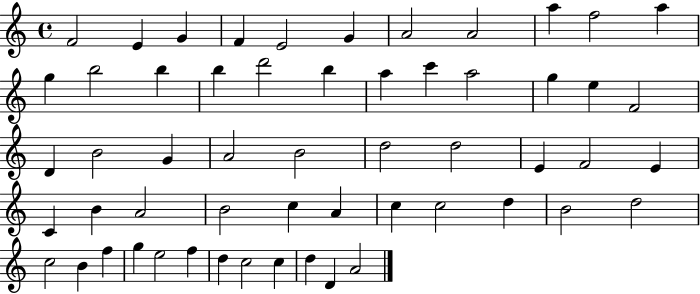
X:1
T:
M:C
L:1/8
K:C
F4 E2 G2 | F2 E4 G2 | A4 A4 | a2 f4 a2 |
g2 b4 b2 | b2 d'4 b2 | a2 c'2 a4 | g2 e2 F4 |
D2 B4 G2 | A4 B4 | d4 d4 | E2 F4 E2 |
C2 B2 A4 | B4 c2 A2 | c2 c4 d2 | B4 d4 |
c4 B2 f2 | g2 e4 f2 | d2 c4 c2 | d2 D2 A4 |]